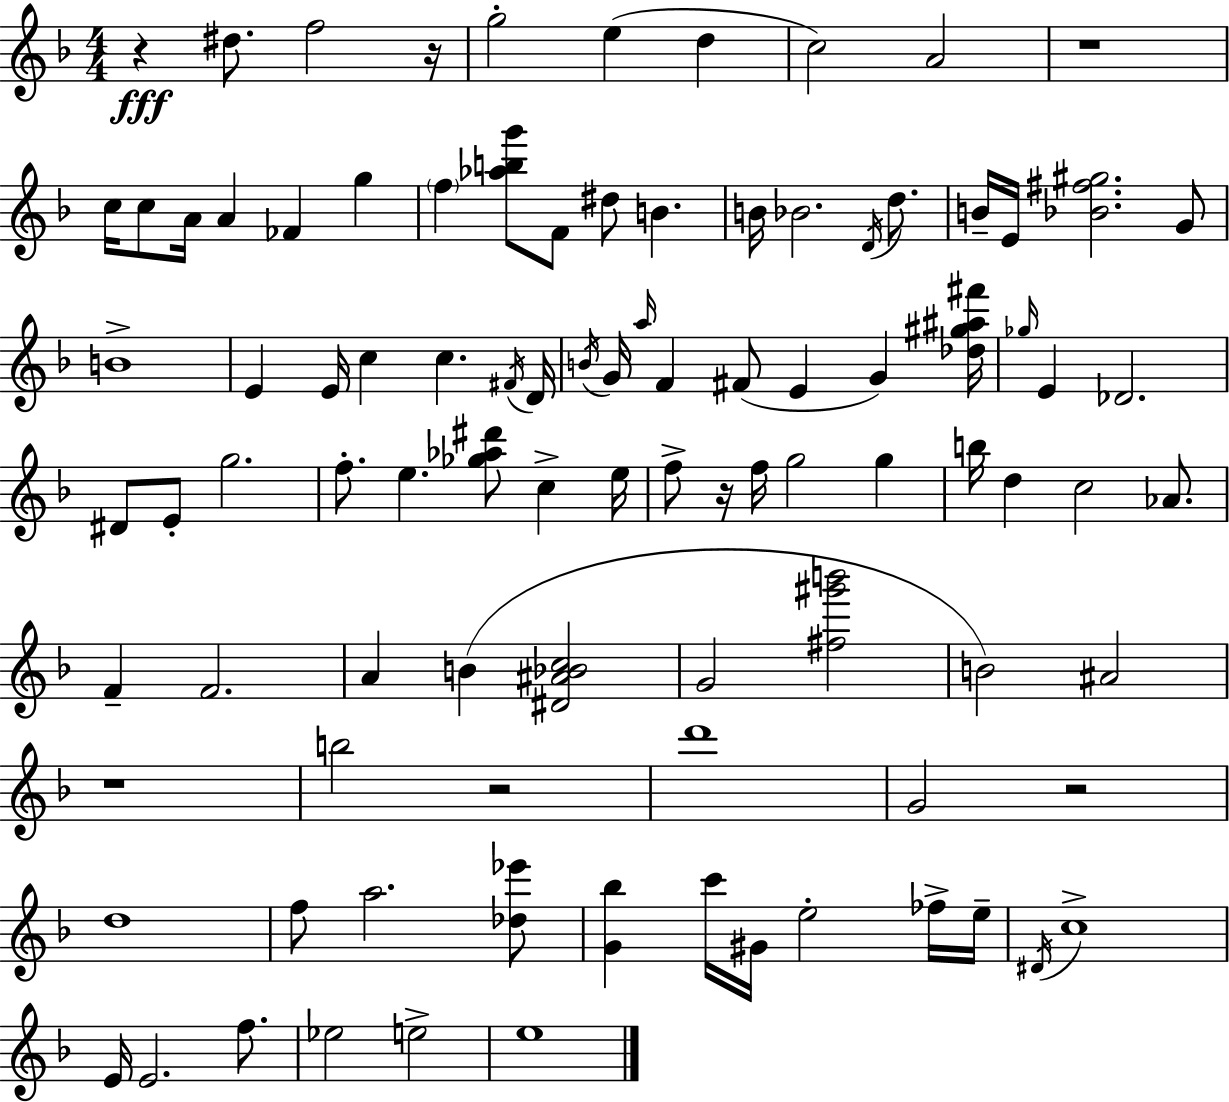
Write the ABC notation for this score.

X:1
T:
M:4/4
L:1/8
K:Dm
!fff!z2 ^d3/2 f4 z/2 | .g4 (e2 d2 | c4) A4 | z8 |
c/2 c A/2 A2 _F2 g2 | f2 [_a=bg'] F ^d =B3 | =B/2 _B6 {/D/2} d3/2 | !tenuto!=B/2 E/2 [_B^f^g]6 =G |
!accent!=B8 | E2 E/2 c2 c3 {/^F/2} D/2 | {/=B/2} G/2 {a/2} F2 (^F E2 G2) [_d^g^a^f']/2 | {_g/2} E2 _D6 |
^D .E g6 | .f3/2 e3 [_g_a^d'] !accent!c2 e/2 | !accent!f z/2 f/2 g4 g2 | =b/2 d2 c4 _A3/2 |
!tenuto!F2 F6 | A2 (=B2 [^D^A_Bc]4 | G4 [^f^g'=b']4 | =B4) ^A4 |
z8 | =b4 z4 | d'8 | G4 z4 |
d8 | f a6 [_d_e'] | [Gb]2 c'/2 ^G/2 .e4 !accent!_f/2 !tenuto!e/2 | {/^D/2} !accent!c8 |
E/2 E6 f3/2 | _e4 !accent!=e4 | e8 |]